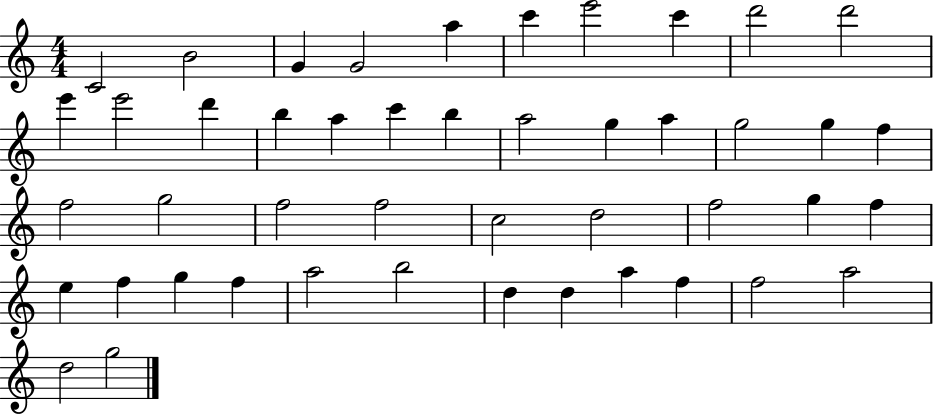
C4/h B4/h G4/q G4/h A5/q C6/q E6/h C6/q D6/h D6/h E6/q E6/h D6/q B5/q A5/q C6/q B5/q A5/h G5/q A5/q G5/h G5/q F5/q F5/h G5/h F5/h F5/h C5/h D5/h F5/h G5/q F5/q E5/q F5/q G5/q F5/q A5/h B5/h D5/q D5/q A5/q F5/q F5/h A5/h D5/h G5/h